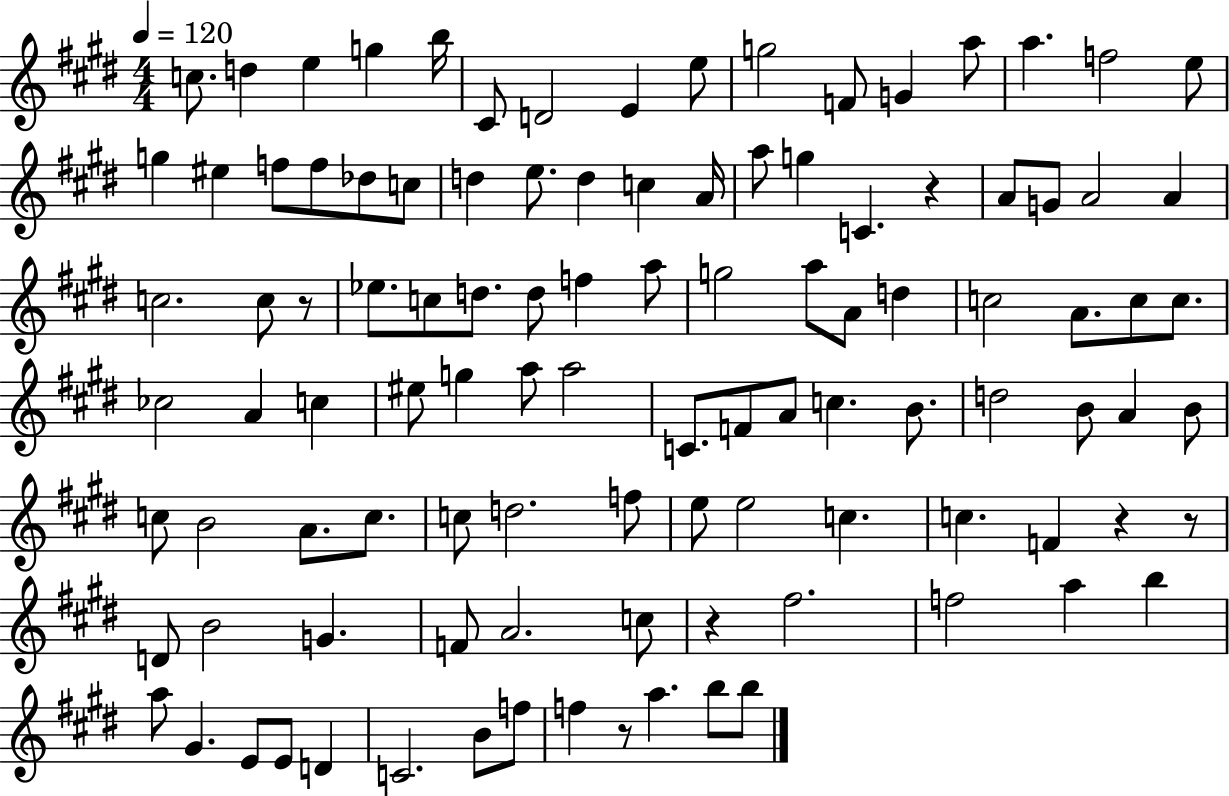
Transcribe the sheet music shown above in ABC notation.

X:1
T:
M:4/4
L:1/8
Q:1/4=120
K:E
=c3/2 =d2 e2 =g2 b/2 | C =D4 E2 e | =g4 =F =G2 a | a3 =f4 e |
=g2 ^e2 =f =f _d =c | =d2 e3/2 =d2 =c2 A/2 | a =g2 =C3 z2 | A =G A4 A2 |
=c6 =c z | _e3/2 =c =d3/2 =d =f2 a | =g4 a A =d2 | =c4 A3/2 =c =c3/2 |
_c4 A2 =c2 | ^e =g2 a a4 | =C3/2 =F A =c3 B3/2 | =d4 B A2 B |
=c B4 A3/2 =c3/2 | =c =d6 =f | e e4 =c3 | =c3 =F2 z2 z |
=D B4 =G3 | =F A6 =c | z2 f6 | =f4 a2 b2 |
a G3 E E =D2 | =C6 B =f | =f2 z a3 b b |]